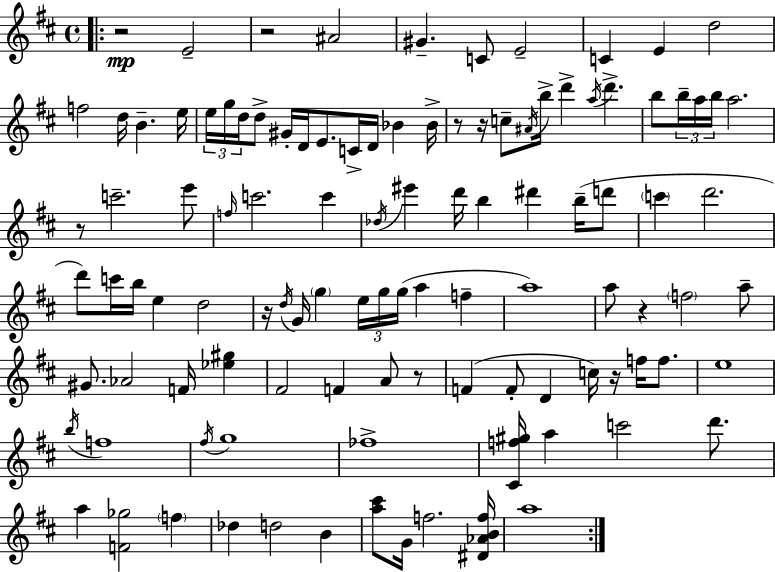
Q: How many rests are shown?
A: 9